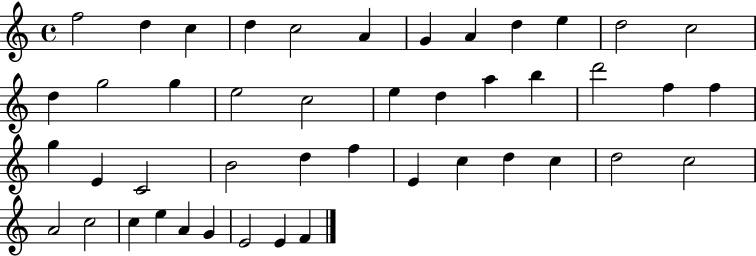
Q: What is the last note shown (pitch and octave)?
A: F4